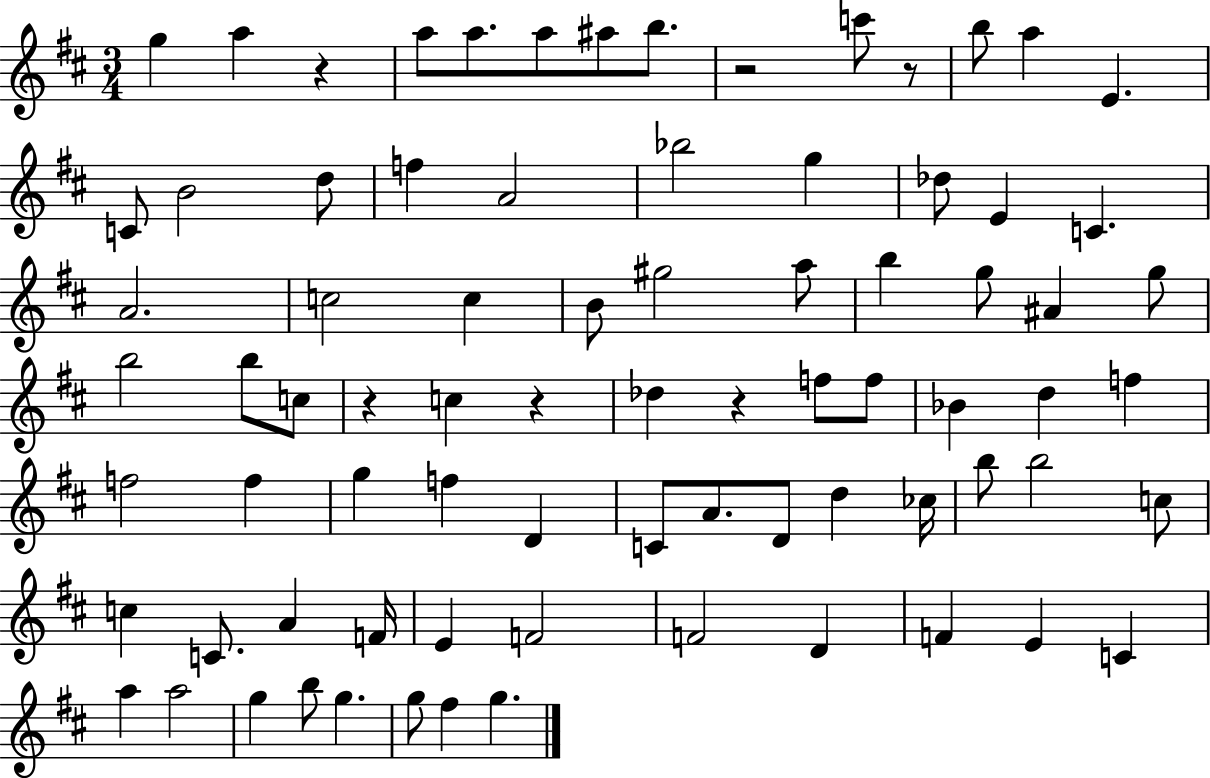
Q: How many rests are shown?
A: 6